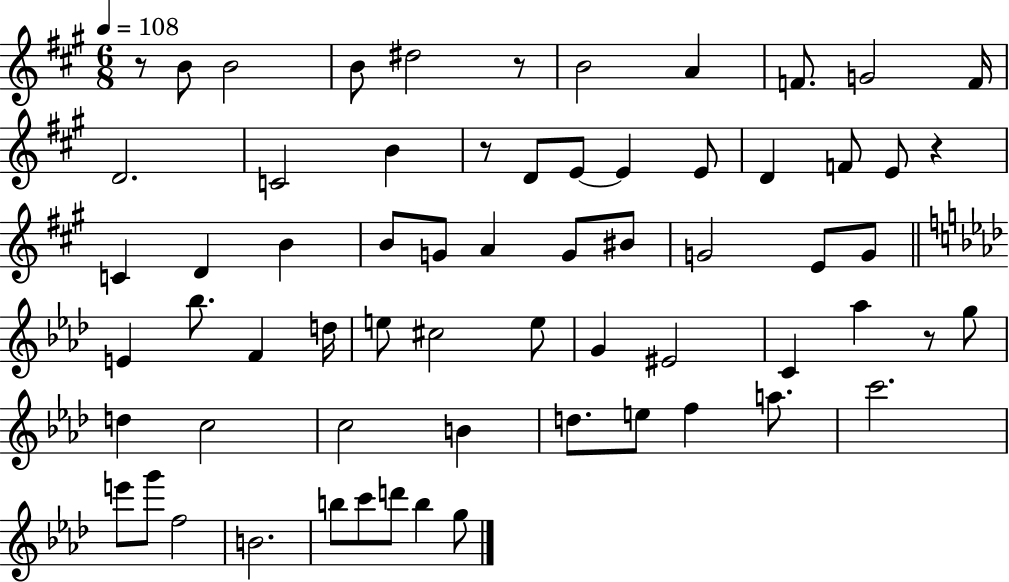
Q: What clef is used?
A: treble